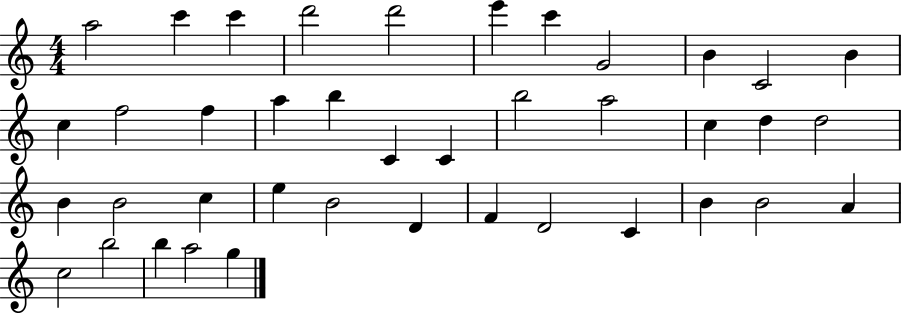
A5/h C6/q C6/q D6/h D6/h E6/q C6/q G4/h B4/q C4/h B4/q C5/q F5/h F5/q A5/q B5/q C4/q C4/q B5/h A5/h C5/q D5/q D5/h B4/q B4/h C5/q E5/q B4/h D4/q F4/q D4/h C4/q B4/q B4/h A4/q C5/h B5/h B5/q A5/h G5/q